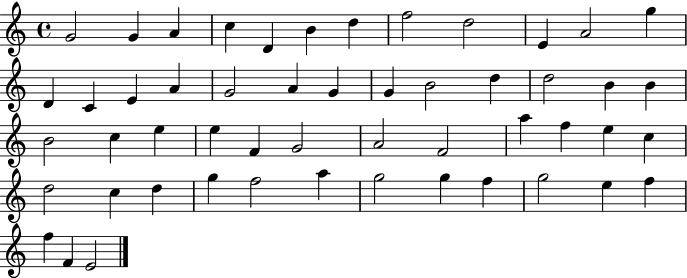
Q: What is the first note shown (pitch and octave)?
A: G4